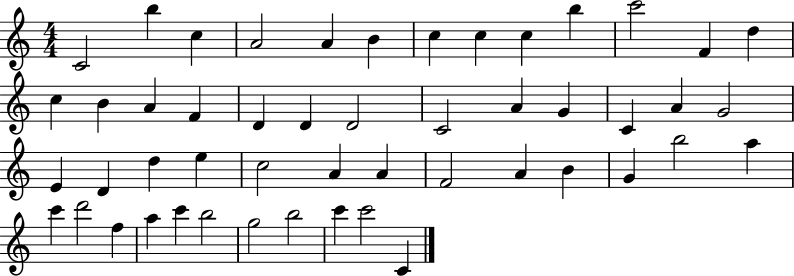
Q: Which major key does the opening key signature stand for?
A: C major